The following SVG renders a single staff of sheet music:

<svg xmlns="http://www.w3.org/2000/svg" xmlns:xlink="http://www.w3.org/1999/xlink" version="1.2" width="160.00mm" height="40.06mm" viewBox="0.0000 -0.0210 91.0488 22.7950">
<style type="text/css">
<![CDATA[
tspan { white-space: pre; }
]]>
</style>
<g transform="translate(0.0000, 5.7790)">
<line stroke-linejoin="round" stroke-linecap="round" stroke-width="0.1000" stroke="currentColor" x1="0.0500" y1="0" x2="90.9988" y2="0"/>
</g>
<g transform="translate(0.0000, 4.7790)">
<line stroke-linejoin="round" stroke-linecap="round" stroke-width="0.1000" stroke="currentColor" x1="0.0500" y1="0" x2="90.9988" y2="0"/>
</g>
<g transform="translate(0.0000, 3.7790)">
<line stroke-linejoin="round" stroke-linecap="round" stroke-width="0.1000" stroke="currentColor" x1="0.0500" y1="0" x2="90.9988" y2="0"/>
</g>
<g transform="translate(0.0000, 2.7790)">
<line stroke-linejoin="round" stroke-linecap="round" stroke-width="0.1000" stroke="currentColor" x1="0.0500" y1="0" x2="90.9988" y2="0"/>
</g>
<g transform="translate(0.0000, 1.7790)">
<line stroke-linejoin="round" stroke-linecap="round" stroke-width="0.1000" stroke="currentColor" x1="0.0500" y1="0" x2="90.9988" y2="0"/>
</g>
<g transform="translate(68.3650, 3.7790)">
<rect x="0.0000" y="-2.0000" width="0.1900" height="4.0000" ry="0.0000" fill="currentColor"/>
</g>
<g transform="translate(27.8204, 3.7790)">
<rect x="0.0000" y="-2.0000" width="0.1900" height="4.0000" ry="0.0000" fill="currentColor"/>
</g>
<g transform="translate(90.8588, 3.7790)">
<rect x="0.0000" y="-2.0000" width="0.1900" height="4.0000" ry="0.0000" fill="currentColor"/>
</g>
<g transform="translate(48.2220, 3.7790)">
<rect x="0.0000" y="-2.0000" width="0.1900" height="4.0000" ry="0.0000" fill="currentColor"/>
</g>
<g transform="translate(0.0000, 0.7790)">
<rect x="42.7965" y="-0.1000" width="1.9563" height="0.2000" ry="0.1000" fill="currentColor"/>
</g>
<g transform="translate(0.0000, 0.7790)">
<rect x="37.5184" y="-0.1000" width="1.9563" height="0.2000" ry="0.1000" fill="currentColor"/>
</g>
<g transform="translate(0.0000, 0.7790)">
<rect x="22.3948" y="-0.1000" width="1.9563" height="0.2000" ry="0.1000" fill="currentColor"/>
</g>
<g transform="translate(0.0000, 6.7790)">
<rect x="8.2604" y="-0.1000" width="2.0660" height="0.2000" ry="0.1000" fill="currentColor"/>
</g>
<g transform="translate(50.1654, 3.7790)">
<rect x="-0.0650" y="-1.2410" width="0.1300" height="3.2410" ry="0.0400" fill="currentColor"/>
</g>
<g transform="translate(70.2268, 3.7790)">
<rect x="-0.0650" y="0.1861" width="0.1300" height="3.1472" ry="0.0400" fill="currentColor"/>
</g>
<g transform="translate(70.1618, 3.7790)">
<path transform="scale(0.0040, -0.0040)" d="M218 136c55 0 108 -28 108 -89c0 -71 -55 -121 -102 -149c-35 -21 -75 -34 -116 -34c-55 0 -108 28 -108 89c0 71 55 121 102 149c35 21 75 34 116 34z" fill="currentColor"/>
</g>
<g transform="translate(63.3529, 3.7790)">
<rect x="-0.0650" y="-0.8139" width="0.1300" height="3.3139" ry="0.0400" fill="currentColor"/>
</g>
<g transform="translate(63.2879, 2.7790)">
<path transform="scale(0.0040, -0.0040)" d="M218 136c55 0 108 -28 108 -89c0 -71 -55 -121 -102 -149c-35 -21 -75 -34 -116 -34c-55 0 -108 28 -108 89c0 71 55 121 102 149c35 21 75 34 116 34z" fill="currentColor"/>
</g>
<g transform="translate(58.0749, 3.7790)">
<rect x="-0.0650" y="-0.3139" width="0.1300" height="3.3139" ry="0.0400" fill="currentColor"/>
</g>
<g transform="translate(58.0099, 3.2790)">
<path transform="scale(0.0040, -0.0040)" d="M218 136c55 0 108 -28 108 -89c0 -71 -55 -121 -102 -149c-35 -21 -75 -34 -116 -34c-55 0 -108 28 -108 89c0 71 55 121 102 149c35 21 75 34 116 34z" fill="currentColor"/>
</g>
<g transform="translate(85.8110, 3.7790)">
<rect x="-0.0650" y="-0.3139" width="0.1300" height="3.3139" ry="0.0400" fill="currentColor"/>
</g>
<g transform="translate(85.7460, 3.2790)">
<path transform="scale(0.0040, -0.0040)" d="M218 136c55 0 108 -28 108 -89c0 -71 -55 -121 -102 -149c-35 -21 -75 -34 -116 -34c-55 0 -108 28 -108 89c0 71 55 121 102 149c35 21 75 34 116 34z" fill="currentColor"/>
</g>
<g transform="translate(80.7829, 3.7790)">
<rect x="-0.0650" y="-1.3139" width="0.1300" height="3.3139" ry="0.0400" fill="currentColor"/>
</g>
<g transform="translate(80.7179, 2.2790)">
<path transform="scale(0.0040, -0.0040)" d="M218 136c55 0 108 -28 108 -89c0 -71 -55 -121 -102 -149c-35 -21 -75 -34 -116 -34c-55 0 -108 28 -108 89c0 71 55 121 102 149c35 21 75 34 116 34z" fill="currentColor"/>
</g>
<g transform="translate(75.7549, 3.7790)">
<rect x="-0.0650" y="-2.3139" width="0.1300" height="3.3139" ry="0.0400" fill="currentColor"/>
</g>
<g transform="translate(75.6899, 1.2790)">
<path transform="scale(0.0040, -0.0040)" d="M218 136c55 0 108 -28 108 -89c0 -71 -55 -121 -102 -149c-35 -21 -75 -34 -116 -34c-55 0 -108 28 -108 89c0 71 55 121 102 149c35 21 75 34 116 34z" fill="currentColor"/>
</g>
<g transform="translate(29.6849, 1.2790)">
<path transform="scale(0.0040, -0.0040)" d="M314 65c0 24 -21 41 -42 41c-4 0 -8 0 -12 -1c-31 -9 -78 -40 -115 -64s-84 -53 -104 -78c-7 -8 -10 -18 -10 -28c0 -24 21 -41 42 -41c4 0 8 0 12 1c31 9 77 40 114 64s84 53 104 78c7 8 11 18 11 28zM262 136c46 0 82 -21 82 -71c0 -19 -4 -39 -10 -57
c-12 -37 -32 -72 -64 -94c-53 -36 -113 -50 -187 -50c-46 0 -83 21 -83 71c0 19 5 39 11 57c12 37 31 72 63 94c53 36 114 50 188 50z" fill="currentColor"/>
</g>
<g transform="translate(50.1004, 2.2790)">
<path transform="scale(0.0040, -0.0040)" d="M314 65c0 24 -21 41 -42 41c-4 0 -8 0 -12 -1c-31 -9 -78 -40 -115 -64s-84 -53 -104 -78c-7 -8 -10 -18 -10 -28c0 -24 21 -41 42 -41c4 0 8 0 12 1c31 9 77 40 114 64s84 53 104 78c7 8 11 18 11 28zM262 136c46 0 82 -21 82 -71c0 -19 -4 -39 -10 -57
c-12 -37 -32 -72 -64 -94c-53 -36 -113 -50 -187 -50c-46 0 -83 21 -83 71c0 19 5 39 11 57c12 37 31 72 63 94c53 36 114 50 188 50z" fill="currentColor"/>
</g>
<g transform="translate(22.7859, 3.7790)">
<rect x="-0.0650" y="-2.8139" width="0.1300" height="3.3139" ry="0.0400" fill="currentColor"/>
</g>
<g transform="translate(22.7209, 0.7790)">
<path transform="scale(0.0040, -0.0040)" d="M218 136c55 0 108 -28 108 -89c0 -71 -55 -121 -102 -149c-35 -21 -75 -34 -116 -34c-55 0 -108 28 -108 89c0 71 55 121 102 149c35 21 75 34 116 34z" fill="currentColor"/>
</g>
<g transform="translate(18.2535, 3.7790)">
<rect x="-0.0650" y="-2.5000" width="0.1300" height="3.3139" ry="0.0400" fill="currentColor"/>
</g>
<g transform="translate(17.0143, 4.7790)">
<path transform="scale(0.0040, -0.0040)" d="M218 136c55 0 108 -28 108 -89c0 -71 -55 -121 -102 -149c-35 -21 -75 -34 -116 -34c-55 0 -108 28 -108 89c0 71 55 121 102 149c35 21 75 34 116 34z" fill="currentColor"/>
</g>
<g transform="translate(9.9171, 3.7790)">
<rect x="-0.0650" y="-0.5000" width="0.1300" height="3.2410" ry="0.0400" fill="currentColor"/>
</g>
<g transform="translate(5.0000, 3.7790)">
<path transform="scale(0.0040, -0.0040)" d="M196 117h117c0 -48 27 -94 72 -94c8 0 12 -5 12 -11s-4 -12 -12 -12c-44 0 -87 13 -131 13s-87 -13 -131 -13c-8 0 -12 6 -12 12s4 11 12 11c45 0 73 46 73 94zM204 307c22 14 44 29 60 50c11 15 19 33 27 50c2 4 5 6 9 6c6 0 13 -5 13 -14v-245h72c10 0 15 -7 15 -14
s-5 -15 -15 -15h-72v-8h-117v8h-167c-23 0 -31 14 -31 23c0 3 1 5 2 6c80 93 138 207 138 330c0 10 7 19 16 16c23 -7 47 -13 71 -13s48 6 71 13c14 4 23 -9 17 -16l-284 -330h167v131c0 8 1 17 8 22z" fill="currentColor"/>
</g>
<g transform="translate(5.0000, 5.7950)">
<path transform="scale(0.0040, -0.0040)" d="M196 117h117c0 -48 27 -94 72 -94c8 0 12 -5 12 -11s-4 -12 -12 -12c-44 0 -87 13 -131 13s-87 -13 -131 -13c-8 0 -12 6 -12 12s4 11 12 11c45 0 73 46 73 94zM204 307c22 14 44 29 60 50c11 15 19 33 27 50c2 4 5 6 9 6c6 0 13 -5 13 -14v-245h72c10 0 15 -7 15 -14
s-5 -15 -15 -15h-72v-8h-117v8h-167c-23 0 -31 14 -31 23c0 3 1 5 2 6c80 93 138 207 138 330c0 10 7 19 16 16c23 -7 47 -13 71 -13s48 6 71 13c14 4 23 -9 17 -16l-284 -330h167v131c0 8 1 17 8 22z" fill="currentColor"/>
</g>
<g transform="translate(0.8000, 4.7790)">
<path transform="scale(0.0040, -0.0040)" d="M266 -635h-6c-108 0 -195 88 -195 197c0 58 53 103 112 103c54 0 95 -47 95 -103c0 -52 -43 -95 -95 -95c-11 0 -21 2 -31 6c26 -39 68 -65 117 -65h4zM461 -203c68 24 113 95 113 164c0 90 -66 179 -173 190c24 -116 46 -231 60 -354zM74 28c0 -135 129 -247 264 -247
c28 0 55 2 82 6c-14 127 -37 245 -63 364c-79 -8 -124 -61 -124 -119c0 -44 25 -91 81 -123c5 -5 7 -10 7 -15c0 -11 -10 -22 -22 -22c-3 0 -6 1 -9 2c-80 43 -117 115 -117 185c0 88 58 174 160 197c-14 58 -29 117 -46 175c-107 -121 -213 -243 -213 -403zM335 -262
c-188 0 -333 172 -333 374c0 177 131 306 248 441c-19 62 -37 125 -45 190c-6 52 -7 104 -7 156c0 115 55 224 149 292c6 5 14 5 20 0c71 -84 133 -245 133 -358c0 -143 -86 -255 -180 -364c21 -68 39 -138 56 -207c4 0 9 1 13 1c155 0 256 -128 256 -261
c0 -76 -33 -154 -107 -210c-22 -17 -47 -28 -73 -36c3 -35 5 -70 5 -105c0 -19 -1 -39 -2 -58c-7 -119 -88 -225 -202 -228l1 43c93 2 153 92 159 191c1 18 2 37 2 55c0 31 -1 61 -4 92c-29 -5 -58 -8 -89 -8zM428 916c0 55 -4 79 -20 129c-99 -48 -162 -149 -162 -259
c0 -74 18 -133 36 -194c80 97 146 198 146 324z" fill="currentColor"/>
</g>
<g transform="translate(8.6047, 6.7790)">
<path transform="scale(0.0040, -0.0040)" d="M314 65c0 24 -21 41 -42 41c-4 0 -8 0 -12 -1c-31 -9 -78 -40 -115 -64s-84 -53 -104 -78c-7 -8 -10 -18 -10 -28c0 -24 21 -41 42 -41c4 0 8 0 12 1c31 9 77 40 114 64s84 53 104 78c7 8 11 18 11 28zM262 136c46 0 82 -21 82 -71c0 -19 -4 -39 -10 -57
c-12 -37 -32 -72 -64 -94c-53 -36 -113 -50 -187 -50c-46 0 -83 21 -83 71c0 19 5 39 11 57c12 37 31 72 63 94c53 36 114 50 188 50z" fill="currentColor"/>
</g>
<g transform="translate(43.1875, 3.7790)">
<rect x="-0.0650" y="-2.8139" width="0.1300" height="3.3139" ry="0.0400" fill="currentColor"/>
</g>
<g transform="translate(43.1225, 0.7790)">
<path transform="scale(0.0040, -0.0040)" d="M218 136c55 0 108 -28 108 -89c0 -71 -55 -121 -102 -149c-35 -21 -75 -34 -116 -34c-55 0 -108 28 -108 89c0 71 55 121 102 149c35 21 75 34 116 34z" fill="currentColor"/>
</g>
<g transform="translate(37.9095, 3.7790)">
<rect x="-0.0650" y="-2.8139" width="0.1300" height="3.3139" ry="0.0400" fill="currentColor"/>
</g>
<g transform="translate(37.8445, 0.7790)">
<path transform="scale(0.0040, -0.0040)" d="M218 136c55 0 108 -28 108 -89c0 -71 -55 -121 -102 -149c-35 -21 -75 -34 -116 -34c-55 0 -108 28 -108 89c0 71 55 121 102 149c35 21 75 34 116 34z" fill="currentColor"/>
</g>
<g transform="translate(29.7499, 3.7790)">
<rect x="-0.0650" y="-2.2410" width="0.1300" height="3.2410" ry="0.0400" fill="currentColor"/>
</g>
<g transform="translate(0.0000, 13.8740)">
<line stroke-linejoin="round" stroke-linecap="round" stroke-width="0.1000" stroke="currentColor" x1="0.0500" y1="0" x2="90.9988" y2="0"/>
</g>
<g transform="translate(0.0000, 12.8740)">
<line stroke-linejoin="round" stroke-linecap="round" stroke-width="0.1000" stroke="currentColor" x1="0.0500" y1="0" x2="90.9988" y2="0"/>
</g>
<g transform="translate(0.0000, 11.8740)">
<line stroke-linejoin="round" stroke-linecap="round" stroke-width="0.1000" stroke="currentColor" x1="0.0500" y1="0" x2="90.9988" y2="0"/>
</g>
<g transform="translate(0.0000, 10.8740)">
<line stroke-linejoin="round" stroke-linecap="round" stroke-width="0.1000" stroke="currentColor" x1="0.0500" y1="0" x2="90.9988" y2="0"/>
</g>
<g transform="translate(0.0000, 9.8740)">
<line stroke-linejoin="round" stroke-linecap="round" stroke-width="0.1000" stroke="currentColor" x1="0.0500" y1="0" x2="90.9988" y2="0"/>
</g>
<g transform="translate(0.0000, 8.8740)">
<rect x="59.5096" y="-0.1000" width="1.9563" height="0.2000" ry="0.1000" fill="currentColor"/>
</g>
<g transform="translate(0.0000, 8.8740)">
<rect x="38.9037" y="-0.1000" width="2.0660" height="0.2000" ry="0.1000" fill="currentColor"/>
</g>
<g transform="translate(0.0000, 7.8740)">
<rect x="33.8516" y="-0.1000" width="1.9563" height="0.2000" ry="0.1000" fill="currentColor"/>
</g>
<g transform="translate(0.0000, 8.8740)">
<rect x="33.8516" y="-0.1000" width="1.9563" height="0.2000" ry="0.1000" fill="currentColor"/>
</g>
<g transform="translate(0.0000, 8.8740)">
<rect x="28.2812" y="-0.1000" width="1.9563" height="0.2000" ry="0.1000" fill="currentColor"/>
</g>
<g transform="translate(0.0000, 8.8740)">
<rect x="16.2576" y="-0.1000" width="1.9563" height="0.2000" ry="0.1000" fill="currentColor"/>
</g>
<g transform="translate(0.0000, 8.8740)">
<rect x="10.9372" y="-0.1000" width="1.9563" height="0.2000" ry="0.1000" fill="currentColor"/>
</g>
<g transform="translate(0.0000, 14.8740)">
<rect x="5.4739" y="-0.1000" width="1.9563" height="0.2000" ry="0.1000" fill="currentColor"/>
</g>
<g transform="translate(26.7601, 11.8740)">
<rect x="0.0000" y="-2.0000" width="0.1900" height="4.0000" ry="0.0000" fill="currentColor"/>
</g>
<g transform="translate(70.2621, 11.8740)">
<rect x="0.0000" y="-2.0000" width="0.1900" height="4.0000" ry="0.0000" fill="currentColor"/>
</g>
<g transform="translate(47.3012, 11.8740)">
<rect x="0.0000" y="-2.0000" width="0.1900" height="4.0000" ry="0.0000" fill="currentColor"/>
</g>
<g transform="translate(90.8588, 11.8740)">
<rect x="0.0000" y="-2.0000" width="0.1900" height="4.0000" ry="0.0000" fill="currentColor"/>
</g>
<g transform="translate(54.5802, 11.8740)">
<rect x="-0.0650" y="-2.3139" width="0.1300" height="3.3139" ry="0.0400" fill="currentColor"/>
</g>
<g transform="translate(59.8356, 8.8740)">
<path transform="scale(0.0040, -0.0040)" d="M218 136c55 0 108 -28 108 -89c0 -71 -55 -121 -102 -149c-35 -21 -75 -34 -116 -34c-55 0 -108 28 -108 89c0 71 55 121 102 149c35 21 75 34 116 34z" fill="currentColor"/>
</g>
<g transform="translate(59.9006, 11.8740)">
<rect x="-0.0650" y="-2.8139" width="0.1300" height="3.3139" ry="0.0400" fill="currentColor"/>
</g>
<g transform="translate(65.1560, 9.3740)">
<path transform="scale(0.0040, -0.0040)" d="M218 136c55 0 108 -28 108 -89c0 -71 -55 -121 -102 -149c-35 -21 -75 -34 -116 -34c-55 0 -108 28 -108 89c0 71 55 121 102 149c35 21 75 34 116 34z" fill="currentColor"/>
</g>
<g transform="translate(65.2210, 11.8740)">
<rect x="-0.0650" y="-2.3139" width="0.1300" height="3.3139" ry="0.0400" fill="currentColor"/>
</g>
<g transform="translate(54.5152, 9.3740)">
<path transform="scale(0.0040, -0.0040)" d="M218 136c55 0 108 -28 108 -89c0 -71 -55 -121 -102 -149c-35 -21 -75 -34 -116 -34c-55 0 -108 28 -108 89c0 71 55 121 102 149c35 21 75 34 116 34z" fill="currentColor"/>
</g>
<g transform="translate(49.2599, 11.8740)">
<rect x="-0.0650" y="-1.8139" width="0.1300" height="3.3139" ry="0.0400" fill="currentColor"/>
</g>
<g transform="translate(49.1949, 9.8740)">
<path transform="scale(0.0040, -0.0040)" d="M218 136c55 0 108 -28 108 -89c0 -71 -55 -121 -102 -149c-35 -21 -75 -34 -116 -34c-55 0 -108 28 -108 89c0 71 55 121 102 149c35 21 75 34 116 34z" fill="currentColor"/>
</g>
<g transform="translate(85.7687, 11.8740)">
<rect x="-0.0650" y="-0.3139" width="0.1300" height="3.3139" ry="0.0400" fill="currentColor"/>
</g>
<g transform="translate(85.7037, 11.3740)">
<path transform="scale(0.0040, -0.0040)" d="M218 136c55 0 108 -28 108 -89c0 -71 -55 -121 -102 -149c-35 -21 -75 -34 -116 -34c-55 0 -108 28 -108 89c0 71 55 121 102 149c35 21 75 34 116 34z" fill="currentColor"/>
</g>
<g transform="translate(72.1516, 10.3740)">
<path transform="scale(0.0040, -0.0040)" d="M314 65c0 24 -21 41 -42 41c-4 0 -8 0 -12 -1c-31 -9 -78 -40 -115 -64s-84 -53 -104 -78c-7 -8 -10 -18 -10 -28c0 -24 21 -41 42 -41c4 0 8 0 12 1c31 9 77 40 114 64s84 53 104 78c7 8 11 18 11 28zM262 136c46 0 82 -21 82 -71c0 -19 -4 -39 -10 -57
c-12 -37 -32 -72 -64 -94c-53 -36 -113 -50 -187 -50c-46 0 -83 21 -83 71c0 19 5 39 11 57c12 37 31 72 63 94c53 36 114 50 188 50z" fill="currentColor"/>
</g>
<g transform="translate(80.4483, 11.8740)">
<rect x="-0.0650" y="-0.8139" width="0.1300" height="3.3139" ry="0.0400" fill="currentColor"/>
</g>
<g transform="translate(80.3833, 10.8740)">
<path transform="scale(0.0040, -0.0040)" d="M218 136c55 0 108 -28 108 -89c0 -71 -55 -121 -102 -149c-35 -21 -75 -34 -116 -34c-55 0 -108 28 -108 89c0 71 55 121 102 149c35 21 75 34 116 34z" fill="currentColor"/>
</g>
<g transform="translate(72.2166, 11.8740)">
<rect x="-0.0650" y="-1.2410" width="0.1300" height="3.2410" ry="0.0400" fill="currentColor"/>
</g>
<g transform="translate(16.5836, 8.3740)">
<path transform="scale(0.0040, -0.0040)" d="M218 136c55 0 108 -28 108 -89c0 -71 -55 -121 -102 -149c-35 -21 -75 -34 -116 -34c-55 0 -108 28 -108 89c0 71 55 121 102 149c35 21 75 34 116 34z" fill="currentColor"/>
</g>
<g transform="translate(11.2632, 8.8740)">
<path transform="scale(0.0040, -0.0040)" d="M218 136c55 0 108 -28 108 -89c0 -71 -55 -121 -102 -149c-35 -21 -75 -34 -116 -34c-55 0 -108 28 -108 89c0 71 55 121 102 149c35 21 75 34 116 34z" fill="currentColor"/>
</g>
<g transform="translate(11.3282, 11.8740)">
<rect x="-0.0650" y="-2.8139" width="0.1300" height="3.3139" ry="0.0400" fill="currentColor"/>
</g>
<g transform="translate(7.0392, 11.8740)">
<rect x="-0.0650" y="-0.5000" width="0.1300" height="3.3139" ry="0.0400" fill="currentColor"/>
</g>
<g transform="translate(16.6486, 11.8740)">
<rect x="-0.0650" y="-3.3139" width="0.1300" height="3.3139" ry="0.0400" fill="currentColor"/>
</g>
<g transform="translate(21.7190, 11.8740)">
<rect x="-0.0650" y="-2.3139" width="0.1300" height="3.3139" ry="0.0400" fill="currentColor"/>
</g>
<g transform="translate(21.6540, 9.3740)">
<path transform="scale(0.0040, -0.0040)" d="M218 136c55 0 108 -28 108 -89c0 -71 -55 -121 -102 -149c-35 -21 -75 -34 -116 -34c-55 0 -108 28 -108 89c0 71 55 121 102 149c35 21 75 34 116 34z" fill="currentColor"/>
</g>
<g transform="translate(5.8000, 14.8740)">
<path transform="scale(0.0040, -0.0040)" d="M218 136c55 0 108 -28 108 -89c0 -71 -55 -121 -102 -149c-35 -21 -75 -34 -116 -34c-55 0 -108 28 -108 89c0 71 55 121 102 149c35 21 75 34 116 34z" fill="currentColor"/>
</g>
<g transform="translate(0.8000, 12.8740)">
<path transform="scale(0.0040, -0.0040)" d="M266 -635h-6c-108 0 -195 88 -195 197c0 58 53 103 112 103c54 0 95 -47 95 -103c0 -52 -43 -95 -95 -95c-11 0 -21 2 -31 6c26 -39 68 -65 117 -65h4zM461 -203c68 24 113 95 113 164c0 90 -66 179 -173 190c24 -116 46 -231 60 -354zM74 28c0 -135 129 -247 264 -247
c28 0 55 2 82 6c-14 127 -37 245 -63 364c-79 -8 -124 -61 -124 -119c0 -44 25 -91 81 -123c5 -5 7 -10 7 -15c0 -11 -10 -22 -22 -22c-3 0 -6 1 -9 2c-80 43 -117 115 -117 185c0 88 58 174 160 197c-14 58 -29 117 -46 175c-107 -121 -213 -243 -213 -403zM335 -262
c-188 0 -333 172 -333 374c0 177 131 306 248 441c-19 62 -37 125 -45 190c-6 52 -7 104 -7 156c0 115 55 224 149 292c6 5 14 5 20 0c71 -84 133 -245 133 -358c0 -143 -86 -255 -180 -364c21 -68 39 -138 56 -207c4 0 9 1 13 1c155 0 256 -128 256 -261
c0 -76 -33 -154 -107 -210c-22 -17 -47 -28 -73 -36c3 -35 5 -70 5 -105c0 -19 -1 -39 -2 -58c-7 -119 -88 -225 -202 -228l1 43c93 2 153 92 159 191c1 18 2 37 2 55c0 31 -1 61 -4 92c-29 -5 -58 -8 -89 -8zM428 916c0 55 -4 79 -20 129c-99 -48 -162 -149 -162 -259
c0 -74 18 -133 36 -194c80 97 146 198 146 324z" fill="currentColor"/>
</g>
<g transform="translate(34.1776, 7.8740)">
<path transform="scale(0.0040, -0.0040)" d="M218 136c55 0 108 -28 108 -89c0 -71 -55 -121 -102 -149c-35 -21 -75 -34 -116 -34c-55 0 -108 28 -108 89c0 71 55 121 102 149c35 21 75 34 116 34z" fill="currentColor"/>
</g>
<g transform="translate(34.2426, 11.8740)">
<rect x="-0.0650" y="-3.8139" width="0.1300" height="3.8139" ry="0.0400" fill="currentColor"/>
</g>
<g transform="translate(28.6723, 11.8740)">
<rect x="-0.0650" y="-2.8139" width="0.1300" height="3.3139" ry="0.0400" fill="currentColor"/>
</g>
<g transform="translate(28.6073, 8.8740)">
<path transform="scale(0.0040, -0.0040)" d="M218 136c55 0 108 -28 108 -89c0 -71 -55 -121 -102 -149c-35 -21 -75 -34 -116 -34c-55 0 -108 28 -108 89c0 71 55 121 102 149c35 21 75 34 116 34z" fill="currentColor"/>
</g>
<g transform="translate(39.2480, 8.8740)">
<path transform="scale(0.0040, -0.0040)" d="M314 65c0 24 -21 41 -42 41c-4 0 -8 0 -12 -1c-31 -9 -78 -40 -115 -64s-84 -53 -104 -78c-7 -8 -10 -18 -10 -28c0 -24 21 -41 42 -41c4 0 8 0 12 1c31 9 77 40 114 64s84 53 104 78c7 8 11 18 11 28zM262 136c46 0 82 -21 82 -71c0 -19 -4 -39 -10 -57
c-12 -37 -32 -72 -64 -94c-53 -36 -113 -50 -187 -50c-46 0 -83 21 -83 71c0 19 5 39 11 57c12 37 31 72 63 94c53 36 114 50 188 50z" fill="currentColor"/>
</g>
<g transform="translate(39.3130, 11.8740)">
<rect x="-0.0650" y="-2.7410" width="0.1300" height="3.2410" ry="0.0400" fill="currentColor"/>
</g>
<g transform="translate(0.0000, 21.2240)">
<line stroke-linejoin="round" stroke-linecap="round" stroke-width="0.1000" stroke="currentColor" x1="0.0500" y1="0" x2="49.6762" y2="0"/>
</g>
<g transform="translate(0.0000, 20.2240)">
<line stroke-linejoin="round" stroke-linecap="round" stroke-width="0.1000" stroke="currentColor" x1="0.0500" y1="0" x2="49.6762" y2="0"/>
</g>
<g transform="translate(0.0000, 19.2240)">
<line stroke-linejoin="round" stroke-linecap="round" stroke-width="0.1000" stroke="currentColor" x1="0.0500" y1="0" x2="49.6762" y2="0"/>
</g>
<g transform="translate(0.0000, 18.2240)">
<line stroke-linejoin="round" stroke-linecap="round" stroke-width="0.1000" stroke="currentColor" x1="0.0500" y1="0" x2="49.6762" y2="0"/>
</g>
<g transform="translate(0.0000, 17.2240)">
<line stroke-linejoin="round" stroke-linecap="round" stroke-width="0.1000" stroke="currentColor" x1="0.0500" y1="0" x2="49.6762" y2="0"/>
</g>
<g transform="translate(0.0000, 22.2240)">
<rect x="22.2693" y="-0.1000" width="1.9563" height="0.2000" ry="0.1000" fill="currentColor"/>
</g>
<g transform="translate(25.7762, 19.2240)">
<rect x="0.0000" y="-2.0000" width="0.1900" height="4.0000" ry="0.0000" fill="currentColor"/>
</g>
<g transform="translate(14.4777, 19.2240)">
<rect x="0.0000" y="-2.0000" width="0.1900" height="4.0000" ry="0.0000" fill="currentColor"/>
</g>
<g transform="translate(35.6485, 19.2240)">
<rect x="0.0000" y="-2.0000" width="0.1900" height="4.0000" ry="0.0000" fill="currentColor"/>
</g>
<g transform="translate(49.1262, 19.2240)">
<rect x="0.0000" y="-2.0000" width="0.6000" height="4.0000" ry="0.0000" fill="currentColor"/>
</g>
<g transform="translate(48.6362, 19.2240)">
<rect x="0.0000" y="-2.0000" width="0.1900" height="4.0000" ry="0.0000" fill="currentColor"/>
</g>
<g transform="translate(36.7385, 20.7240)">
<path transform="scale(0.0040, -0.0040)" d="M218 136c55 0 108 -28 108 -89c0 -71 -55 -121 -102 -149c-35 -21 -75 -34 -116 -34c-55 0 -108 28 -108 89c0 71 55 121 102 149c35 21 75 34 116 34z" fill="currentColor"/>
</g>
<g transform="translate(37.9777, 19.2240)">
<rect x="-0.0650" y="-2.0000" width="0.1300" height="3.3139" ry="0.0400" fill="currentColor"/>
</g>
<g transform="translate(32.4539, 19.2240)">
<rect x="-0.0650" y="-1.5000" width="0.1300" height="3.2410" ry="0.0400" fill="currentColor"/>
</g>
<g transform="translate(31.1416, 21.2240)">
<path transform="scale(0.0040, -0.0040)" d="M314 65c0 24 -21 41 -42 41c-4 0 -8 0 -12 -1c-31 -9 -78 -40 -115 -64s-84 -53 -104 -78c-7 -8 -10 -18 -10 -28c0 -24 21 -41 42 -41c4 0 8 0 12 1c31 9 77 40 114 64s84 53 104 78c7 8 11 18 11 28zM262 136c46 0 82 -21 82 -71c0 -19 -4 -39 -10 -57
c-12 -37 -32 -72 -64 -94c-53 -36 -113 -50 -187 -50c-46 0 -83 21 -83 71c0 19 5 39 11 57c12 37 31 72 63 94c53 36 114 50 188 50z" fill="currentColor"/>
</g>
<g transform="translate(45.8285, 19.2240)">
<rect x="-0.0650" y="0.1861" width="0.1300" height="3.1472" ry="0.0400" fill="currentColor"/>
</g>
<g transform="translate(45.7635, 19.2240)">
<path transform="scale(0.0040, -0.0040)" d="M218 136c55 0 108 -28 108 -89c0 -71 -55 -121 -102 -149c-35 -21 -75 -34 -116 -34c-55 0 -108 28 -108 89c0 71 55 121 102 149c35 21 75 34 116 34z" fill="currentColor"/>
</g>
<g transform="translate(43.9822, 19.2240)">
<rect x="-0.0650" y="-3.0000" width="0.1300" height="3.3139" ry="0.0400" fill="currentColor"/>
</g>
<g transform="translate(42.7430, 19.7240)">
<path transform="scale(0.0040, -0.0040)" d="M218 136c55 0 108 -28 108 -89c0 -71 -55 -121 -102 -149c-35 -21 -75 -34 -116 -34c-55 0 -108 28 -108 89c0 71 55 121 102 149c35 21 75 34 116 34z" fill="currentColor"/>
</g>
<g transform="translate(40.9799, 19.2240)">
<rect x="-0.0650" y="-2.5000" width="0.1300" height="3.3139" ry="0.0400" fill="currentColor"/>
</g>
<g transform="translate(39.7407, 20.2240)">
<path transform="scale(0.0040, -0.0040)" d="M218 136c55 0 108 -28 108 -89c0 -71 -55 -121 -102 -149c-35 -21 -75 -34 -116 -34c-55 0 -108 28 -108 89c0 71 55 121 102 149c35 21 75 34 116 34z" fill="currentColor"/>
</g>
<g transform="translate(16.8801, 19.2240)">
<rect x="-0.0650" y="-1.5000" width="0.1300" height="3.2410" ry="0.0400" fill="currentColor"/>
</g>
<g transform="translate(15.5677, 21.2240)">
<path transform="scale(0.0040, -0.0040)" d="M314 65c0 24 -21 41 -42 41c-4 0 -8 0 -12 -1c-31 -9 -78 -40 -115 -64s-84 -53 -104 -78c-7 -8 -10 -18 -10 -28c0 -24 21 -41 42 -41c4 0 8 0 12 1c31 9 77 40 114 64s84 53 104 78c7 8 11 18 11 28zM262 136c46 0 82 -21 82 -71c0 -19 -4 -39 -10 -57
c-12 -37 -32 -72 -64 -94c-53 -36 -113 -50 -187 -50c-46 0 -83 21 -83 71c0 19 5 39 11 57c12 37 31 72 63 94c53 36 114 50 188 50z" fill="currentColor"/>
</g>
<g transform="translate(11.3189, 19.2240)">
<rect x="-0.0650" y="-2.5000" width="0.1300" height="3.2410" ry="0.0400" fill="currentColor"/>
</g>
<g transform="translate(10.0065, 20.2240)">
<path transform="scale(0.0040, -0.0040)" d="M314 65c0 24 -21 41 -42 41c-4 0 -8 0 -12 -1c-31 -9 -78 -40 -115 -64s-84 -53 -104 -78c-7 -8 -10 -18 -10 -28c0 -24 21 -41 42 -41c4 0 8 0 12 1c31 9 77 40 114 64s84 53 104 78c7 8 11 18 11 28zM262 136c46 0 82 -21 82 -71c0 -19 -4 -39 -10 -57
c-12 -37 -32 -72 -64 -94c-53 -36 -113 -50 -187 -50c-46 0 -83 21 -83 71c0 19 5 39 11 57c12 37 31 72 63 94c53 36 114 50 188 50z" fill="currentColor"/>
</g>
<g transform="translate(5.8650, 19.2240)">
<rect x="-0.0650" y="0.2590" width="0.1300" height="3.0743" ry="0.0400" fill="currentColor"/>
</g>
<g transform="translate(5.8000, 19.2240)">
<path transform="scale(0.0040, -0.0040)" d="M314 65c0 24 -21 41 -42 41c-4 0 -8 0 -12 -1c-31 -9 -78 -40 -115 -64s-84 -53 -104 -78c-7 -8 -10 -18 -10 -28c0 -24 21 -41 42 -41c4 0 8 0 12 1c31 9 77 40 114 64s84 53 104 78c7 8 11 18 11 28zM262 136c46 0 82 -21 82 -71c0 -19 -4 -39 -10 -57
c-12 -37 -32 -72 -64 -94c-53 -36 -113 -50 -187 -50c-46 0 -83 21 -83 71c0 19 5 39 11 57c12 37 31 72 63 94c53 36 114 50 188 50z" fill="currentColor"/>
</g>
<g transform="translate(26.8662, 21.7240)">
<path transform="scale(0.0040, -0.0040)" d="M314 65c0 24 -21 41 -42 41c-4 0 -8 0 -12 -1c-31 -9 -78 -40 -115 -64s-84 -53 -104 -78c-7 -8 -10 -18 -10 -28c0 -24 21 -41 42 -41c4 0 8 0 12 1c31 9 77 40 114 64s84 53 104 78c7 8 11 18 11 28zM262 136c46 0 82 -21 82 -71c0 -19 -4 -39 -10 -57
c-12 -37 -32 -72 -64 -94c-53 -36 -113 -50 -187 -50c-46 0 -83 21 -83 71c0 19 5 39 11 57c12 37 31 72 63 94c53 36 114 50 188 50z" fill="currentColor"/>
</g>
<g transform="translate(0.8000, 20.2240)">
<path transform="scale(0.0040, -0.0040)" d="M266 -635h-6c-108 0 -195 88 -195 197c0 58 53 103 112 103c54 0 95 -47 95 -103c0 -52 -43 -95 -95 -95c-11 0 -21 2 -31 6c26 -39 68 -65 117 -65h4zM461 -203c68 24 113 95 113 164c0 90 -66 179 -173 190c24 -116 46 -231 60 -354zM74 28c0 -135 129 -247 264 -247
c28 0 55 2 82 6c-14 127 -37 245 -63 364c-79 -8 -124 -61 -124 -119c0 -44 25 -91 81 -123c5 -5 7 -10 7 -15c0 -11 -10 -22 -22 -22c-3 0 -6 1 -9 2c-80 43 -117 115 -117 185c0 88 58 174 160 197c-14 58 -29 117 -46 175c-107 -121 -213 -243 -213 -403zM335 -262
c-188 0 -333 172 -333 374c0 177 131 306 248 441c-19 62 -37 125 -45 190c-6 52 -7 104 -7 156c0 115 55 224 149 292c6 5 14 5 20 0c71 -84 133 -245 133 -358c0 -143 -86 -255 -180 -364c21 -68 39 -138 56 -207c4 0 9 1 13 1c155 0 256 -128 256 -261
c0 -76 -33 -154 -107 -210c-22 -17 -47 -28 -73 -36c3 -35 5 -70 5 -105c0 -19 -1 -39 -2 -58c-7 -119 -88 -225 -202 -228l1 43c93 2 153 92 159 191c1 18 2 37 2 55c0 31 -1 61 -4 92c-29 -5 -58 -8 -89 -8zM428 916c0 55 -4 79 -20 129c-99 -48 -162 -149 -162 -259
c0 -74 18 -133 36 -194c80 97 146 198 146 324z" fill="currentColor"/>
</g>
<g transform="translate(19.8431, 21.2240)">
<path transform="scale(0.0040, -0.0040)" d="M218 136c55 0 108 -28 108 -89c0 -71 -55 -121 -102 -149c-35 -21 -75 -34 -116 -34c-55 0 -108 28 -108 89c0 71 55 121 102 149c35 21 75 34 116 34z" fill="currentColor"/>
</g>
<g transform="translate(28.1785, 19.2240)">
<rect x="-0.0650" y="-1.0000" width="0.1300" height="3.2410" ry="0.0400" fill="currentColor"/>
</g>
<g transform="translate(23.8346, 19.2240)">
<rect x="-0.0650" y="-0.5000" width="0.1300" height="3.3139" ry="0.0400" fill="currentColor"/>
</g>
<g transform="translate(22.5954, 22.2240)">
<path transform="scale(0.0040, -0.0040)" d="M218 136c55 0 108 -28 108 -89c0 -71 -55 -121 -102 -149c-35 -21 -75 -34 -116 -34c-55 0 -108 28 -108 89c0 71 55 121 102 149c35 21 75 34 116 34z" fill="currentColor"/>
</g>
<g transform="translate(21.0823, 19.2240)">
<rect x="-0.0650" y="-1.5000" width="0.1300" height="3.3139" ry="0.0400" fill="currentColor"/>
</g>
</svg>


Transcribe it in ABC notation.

X:1
T:
M:4/4
L:1/8
K:C
C4 G2 a2 | g4 a2 a2 | e4 c2 d2 | B2 g2 e2 c2 |
C2 a2 b2 g2 | a2 c'2 a4 | f2 g2 a2 g2 | e4 d2 c2 |
B4 G4 | E4 E2 C2 | D4 E4 | F2 G2 A2 B2 |]